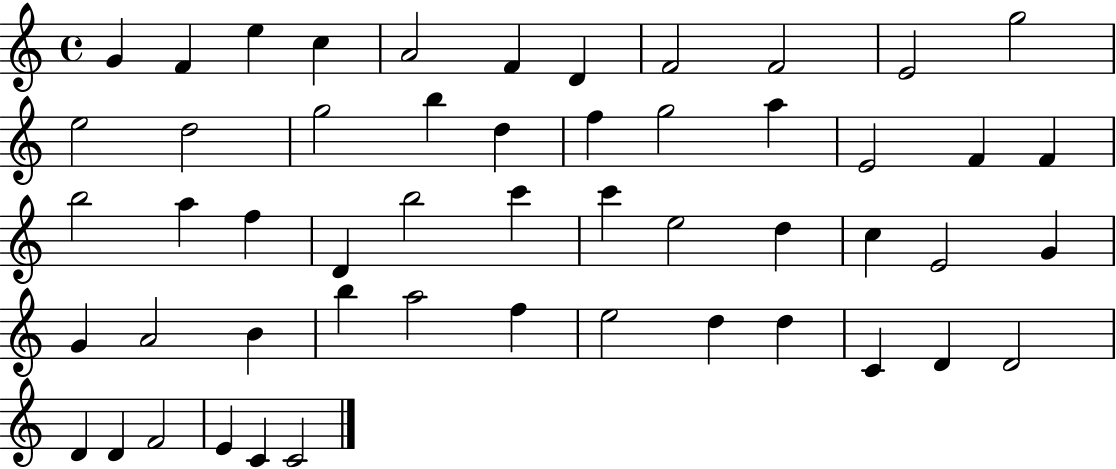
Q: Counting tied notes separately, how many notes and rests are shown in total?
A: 52